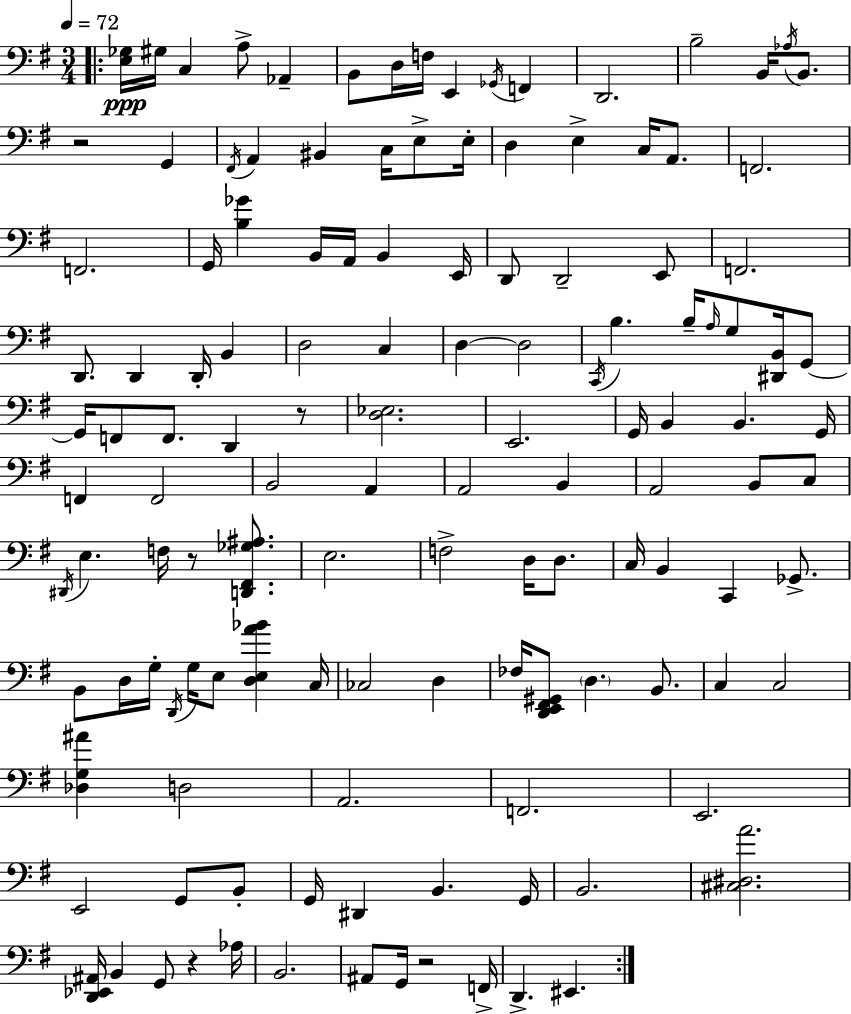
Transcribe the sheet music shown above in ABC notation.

X:1
T:
M:3/4
L:1/8
Q:1/4=72
K:G clef=bass
|: !ppp![E,_G,]/2 ^G,/2 C,2 !accent!A, !tenuto!_A,,2 | B,, D,/2 =F,/2 E,,2 {/_G,,/2} =F,,2 | D,,6 | !tenuto!B,4 B,,/2 {/_A,/2} B,,3/2 |
z4 G,,2 | {/F,,/2} A,,2 ^B,,2 C,/2 !accent!E, .E,/2 | D,2 !accent!E,2 C,/2 A,,3/2 | =F,,6 |
=F,,6 | G,,/2 [B,_G]2 B,,/2 A,,/2 B,,2 E,,/2 | D,, !tenuto!D,,4 E,, | =F,,6 |
D,,3/2 D,,2 .D,,/2 B,,2 | D,4 C,2 | D,2- D,4 | {/C,,/2} B,3 !tenuto!B,/2 {A,/2} G, [^D,,B,,]/2 G,,- |
G,,/2 =F,, =F,,3/2 D,,2 z | [D,_E,]6 | E,,6 | G,,/2 B,,2 B,,3 G,,/2 |
=F,,2 =F,,4 | B,,4 A,,2 | A,,4 B,,2 | A,,4 B,, C, |
{/^D,,/2} E,3 =F,/2 z [=D,,^F,,_G,^A,]3/2 | E,6 | !accent!=F,4 D,/2 D,3/2 | C,/2 B,,2 C,,2 !accent!_G,,3/2 |
B,, D,/2 .G,/2 {/D,,/2} G,/2 E, [D,E,A_B]2 C,/2 | _C,4 D,2 | _F,/2 [D,,E,,^F,,^G,,] D,3 B,,3/2 | C,2 C,4 |
[_D,G,^A]2 =D,4 | A,,6 | =F,,6 | E,,6 |
E,,4 G,, .B,, | G,,/2 ^D,,2 B,,3 G,,/2 | B,,6 | [^C,^D,A]6 |
[D,,_E,,^A,,]/2 B,,2 G,, z2 _A,/2 | B,,6 | ^A,, G,,/2 z4 !accent!=F,,/2 | !accent!D,,3 ^E,,3 :|